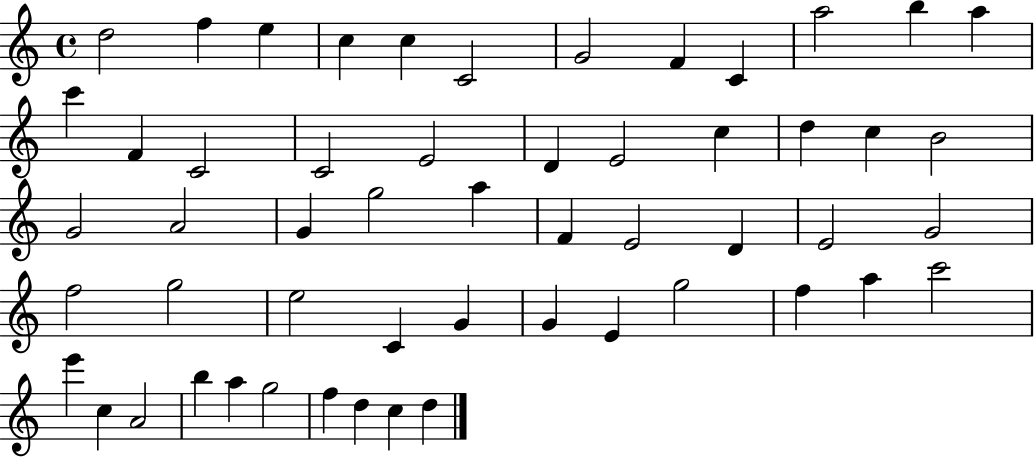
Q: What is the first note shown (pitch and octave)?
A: D5